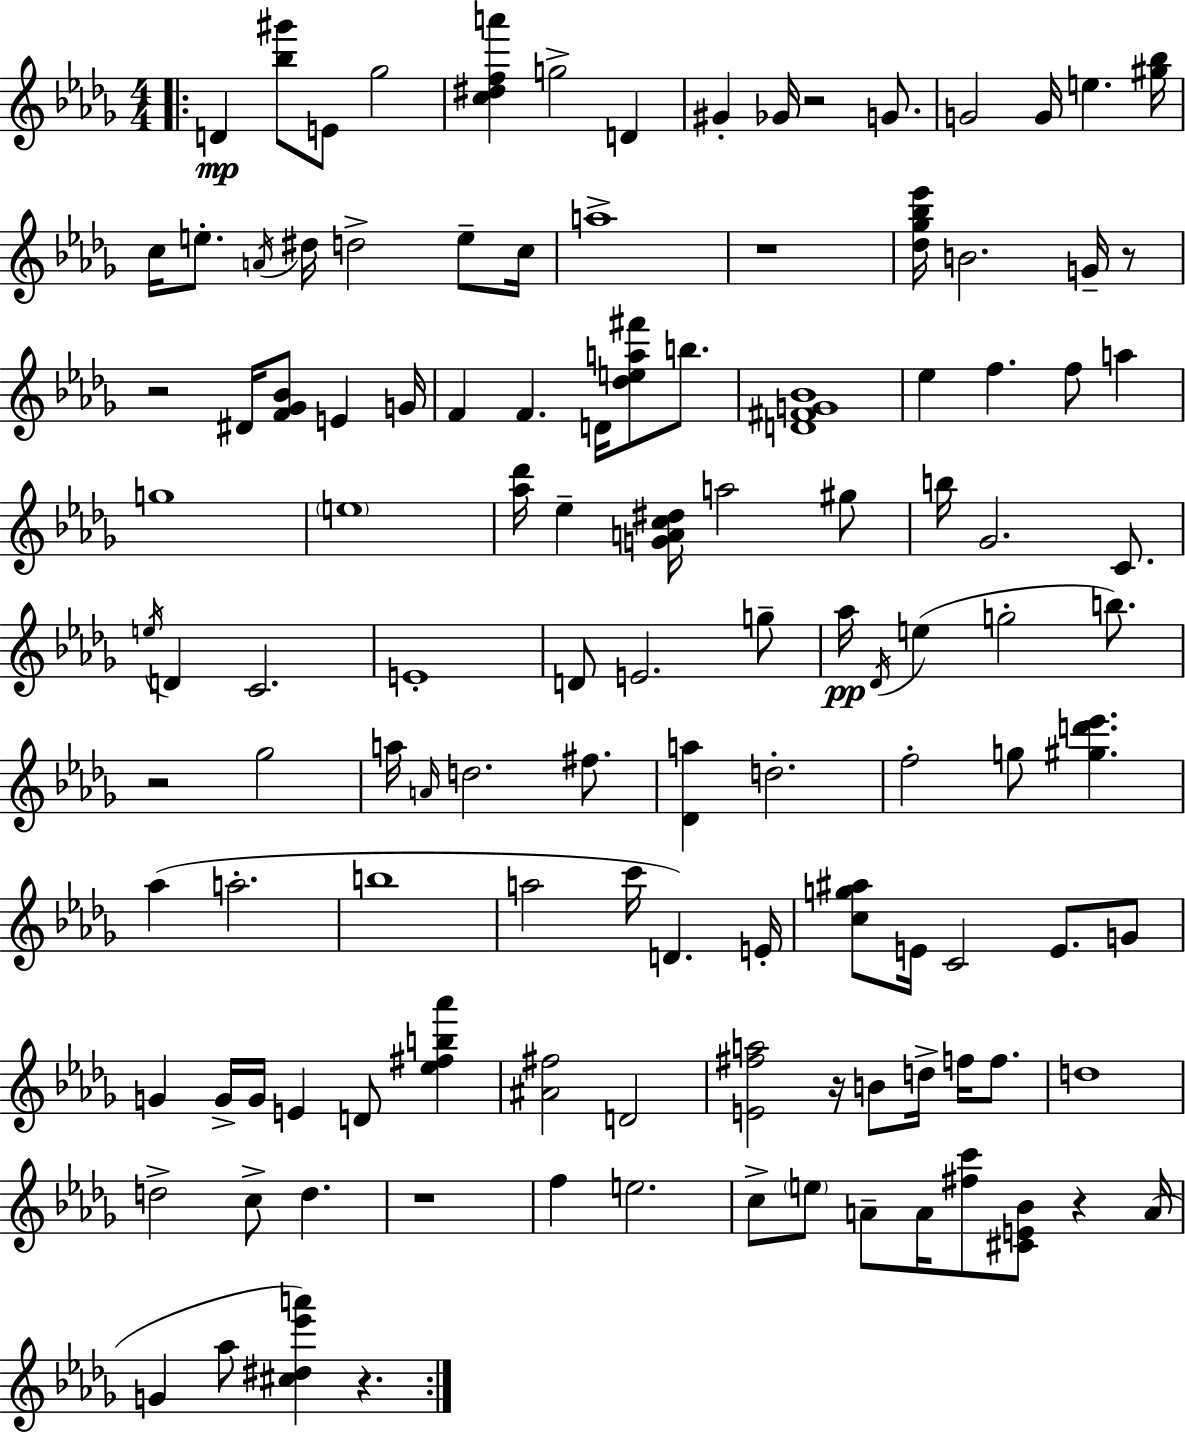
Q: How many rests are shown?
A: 9